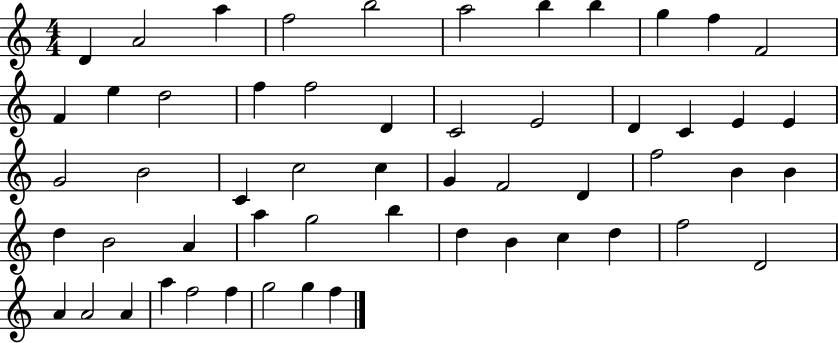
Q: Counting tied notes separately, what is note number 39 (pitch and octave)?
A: G5